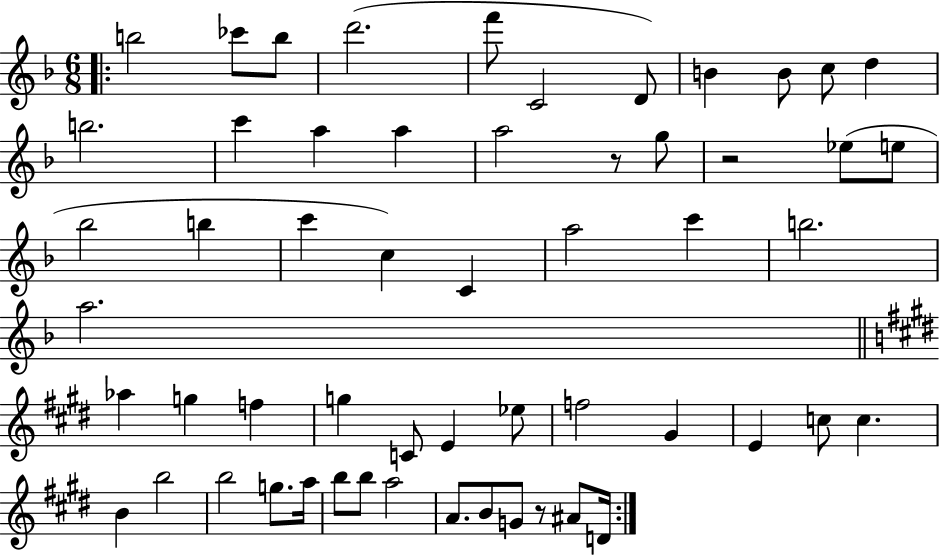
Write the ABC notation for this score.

X:1
T:
M:6/8
L:1/8
K:F
|: =b4 _c' =b | (d'6 | f' C4 D) | =B2 =B c d2 |
=b6 | c'2 a2 a2 | a4 z g | z4 (_e =e |
b4 =b2 | c'2 c2) C2 | a4 c'2 | =b6 |
a6 ||
K:E
_a2 =g2 =f2 | =g2 =C E2 _e | =f4 G2 | E2 =c =c3 |
B2 b4 | b4 =g3/2 a/2 | b b a4 | A3/2 B =G z ^A =D/2 :|